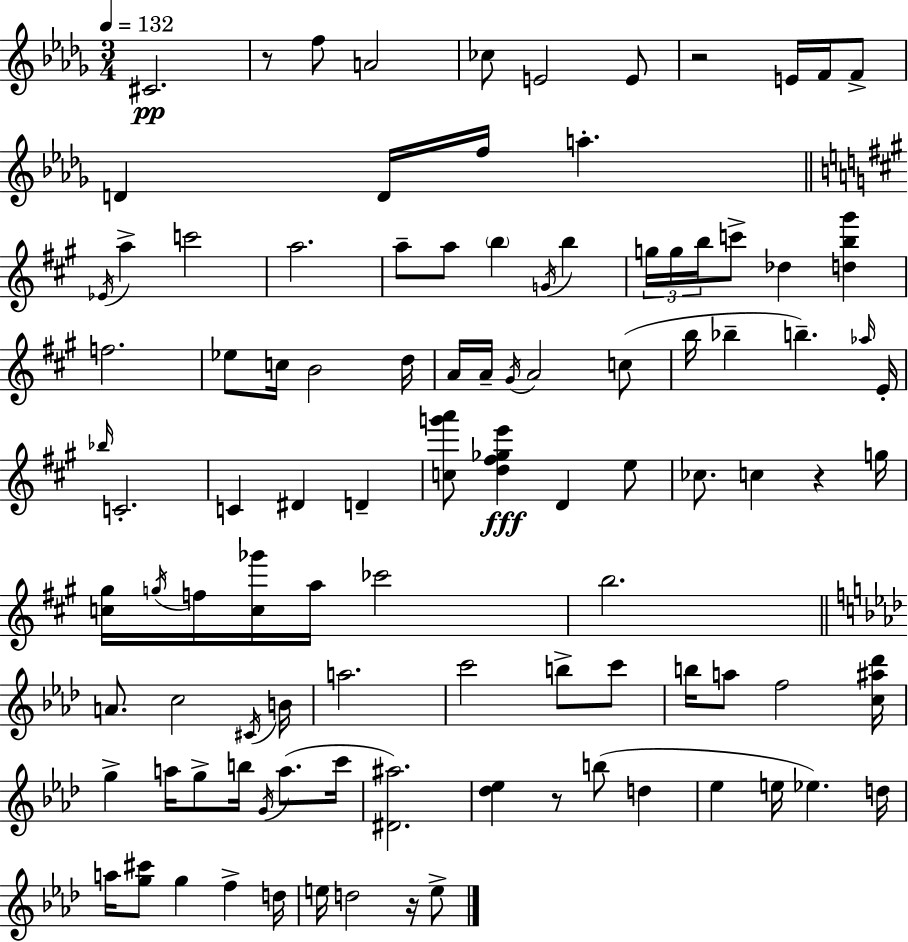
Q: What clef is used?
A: treble